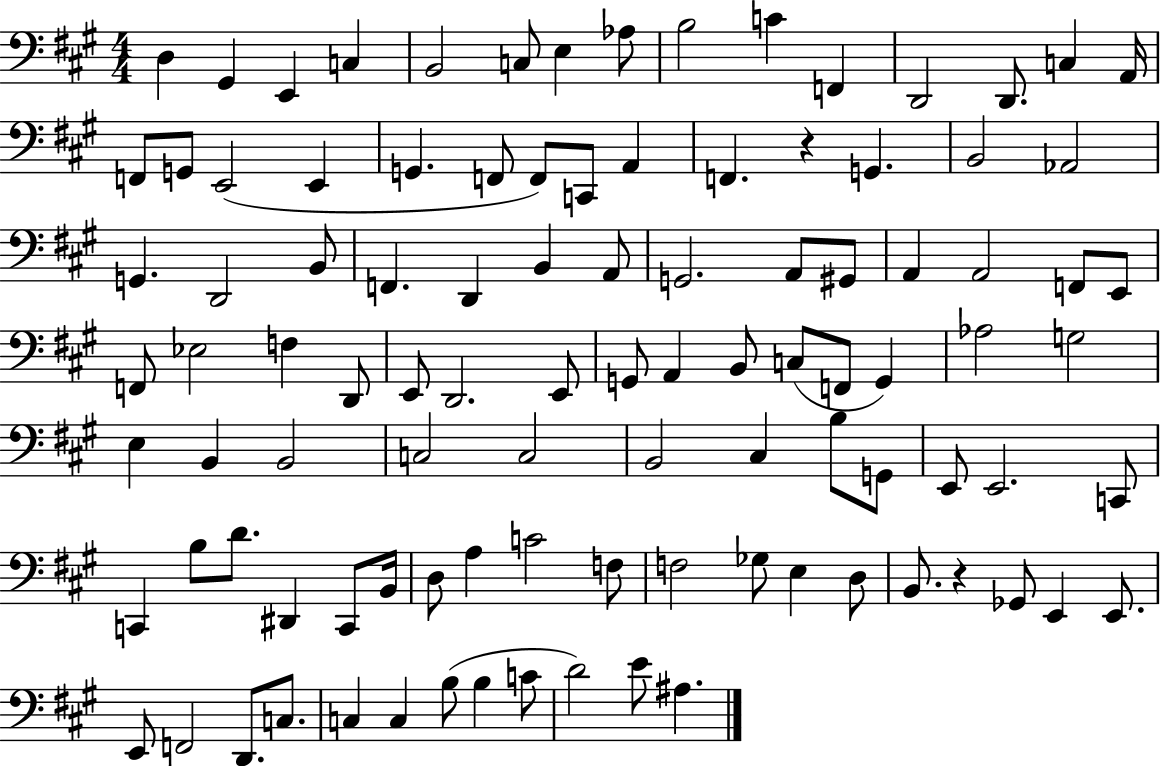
{
  \clef bass
  \numericTimeSignature
  \time 4/4
  \key a \major
  d4 gis,4 e,4 c4 | b,2 c8 e4 aes8 | b2 c'4 f,4 | d,2 d,8. c4 a,16 | \break f,8 g,8 e,2( e,4 | g,4. f,8 f,8) c,8 a,4 | f,4. r4 g,4. | b,2 aes,2 | \break g,4. d,2 b,8 | f,4. d,4 b,4 a,8 | g,2. a,8 gis,8 | a,4 a,2 f,8 e,8 | \break f,8 ees2 f4 d,8 | e,8 d,2. e,8 | g,8 a,4 b,8 c8( f,8 g,4) | aes2 g2 | \break e4 b,4 b,2 | c2 c2 | b,2 cis4 b8 g,8 | e,8 e,2. c,8 | \break c,4 b8 d'8. dis,4 c,8 b,16 | d8 a4 c'2 f8 | f2 ges8 e4 d8 | b,8. r4 ges,8 e,4 e,8. | \break e,8 f,2 d,8. c8. | c4 c4 b8( b4 c'8 | d'2) e'8 ais4. | \bar "|."
}